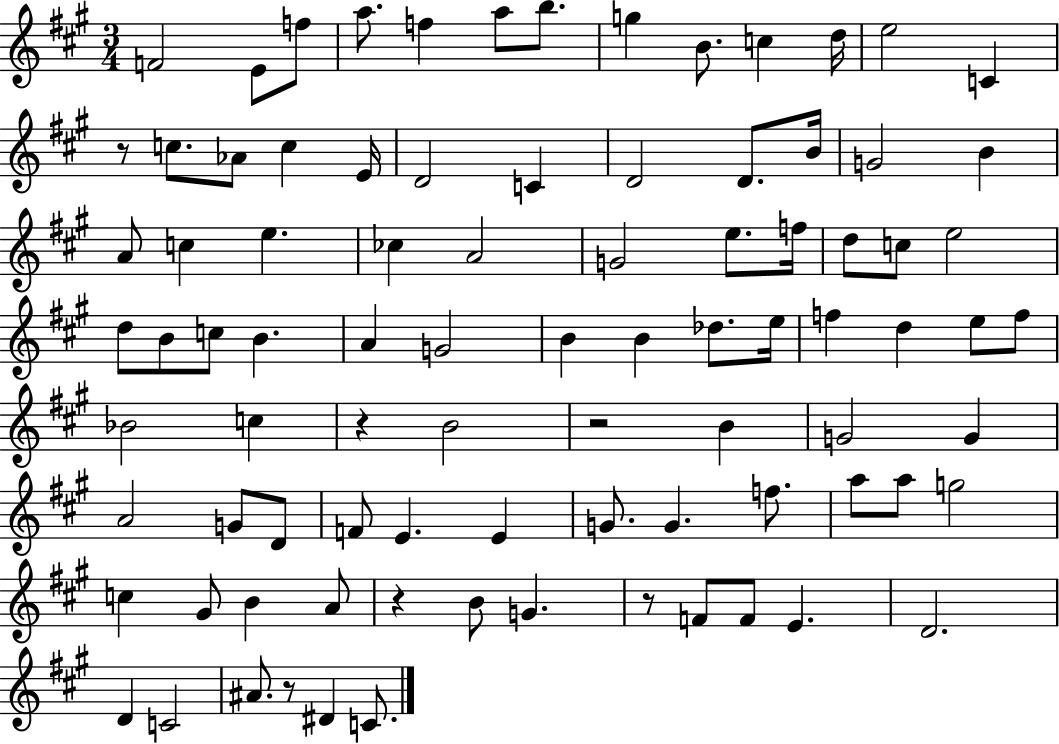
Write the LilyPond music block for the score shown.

{
  \clef treble
  \numericTimeSignature
  \time 3/4
  \key a \major
  f'2 e'8 f''8 | a''8. f''4 a''8 b''8. | g''4 b'8. c''4 d''16 | e''2 c'4 | \break r8 c''8. aes'8 c''4 e'16 | d'2 c'4 | d'2 d'8. b'16 | g'2 b'4 | \break a'8 c''4 e''4. | ces''4 a'2 | g'2 e''8. f''16 | d''8 c''8 e''2 | \break d''8 b'8 c''8 b'4. | a'4 g'2 | b'4 b'4 des''8. e''16 | f''4 d''4 e''8 f''8 | \break bes'2 c''4 | r4 b'2 | r2 b'4 | g'2 g'4 | \break a'2 g'8 d'8 | f'8 e'4. e'4 | g'8. g'4. f''8. | a''8 a''8 g''2 | \break c''4 gis'8 b'4 a'8 | r4 b'8 g'4. | r8 f'8 f'8 e'4. | d'2. | \break d'4 c'2 | ais'8. r8 dis'4 c'8. | \bar "|."
}